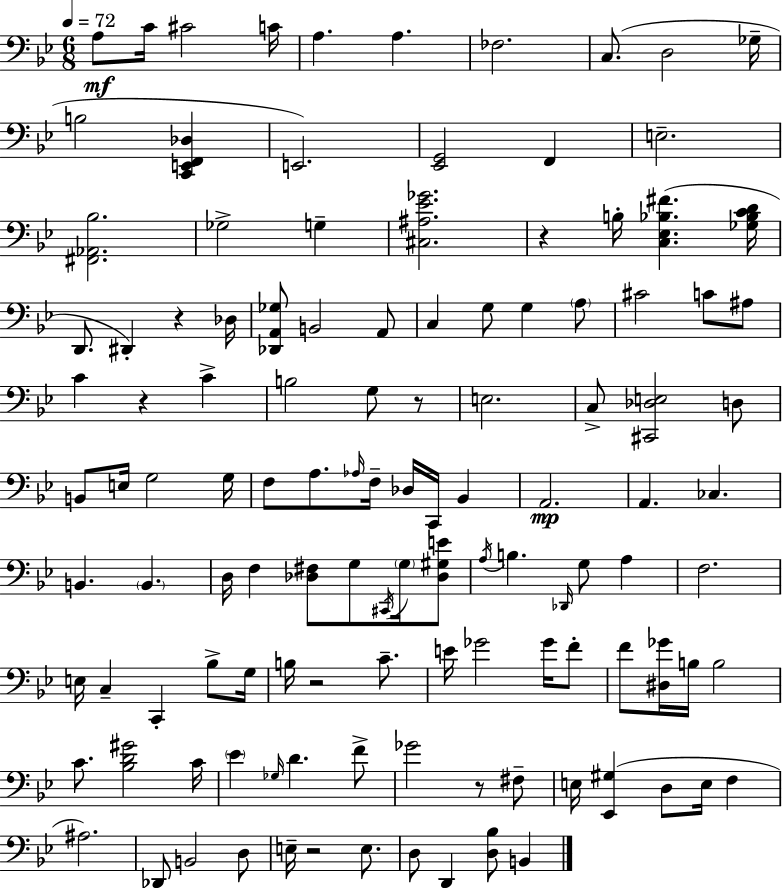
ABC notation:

X:1
T:
M:6/8
L:1/8
Q:1/4=72
K:Gm clef=bass
!mf!A, C/2 ^C4 =C/2 | A,3 A,3 | _F,6 | (C,3/2 D,4 !tenuto!_G,/2 |
=B,4 [C,,=E,,F,,_D,]2 | =E,,6) | [E,,G,,]4 F,,2 | !tenuto!=E,6 |
[^F,,_A,,B,]6 | !accent!_G,4 !tenuto!=G,2 | [^C,^A,E_G]6 | z2 .=B,/2 ([C,E,_B,^F]3 [_G,_B,CD]/2 |
D,,3/2 .^D,,2) z2 _D,/2 | [_D,,A,,_G,] =B,,4 A,, | C,2 G, G,2 A, | ^C4 =C ^A, |
C2 z2 !accent!C2 | =B,4 G, z | =E,6 | !accent!C, [^C,,_D,=E,]4 =D, |
=B,, =E,/2 G,4 G,/2 | F, A,3/2 {_A,/2} !tenuto!F,/2 _D,/2 C,,/2 B,,2 | !mp!A,,6 | A,,3 _C,3 |
=B,,3 =B,,3 | D,/2 F,2 [_D,^F,] G, {/^C,,/2} G,/2 [_D,^G,=E] | {/A,/2} =B,3 {_D,,/2} G, A,2 | F,6 |
=E,/2 !tenuto!C,2 .C,,2 !accent!B, G,/2 | =B,/2 z4 !tenuto!C3/2 | =E/2 _G4 _G/2 .F | F [^D,_G]/2 =B,/2 =B,4 |
C3/2 [B,D^G]4 C/2 | E2 {_G,/2} D3 !accent!F | _G4 z !tenuto!^F, | =E,/2 ([_E,,^G,]2 D, =E,/2 F,2 |
^A,6) | _D,, =B,,4 =D, | !tenuto!=E,/2 z4 =E,3/2 | D, D,,2 [D,B,] =B,,2 |]